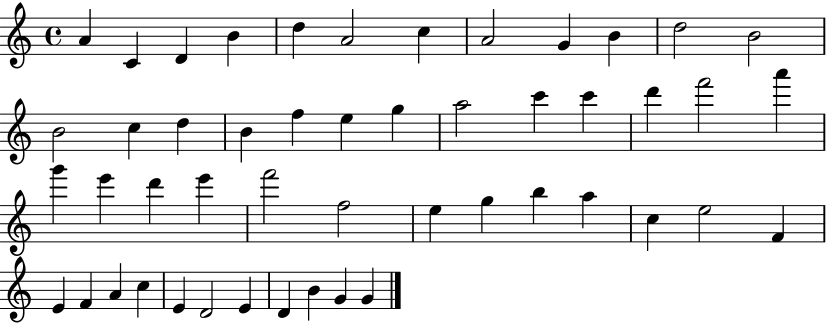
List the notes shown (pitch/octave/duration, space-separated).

A4/q C4/q D4/q B4/q D5/q A4/h C5/q A4/h G4/q B4/q D5/h B4/h B4/h C5/q D5/q B4/q F5/q E5/q G5/q A5/h C6/q C6/q D6/q F6/h A6/q G6/q E6/q D6/q E6/q F6/h F5/h E5/q G5/q B5/q A5/q C5/q E5/h F4/q E4/q F4/q A4/q C5/q E4/q D4/h E4/q D4/q B4/q G4/q G4/q